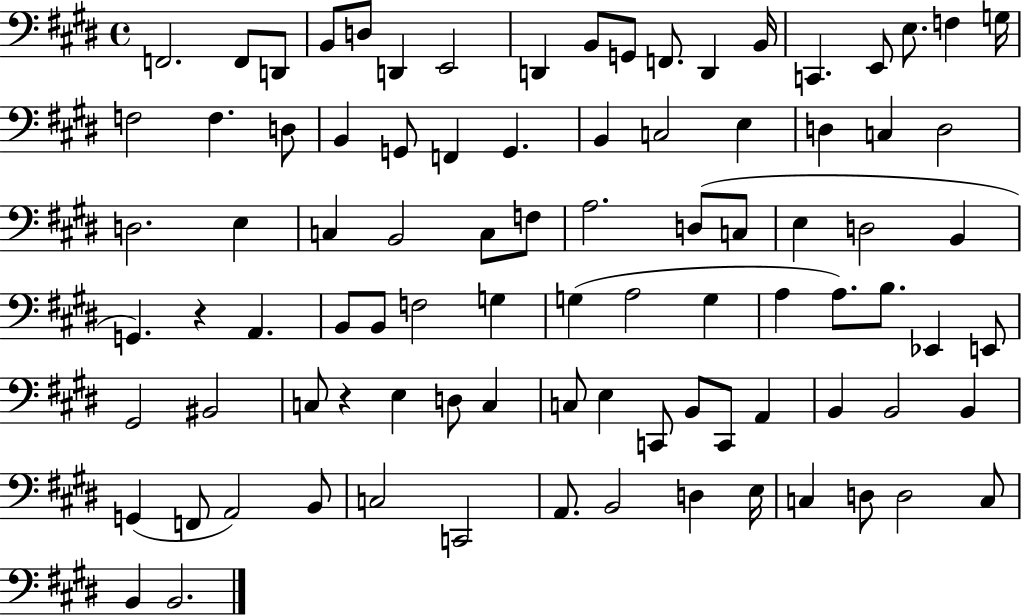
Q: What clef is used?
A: bass